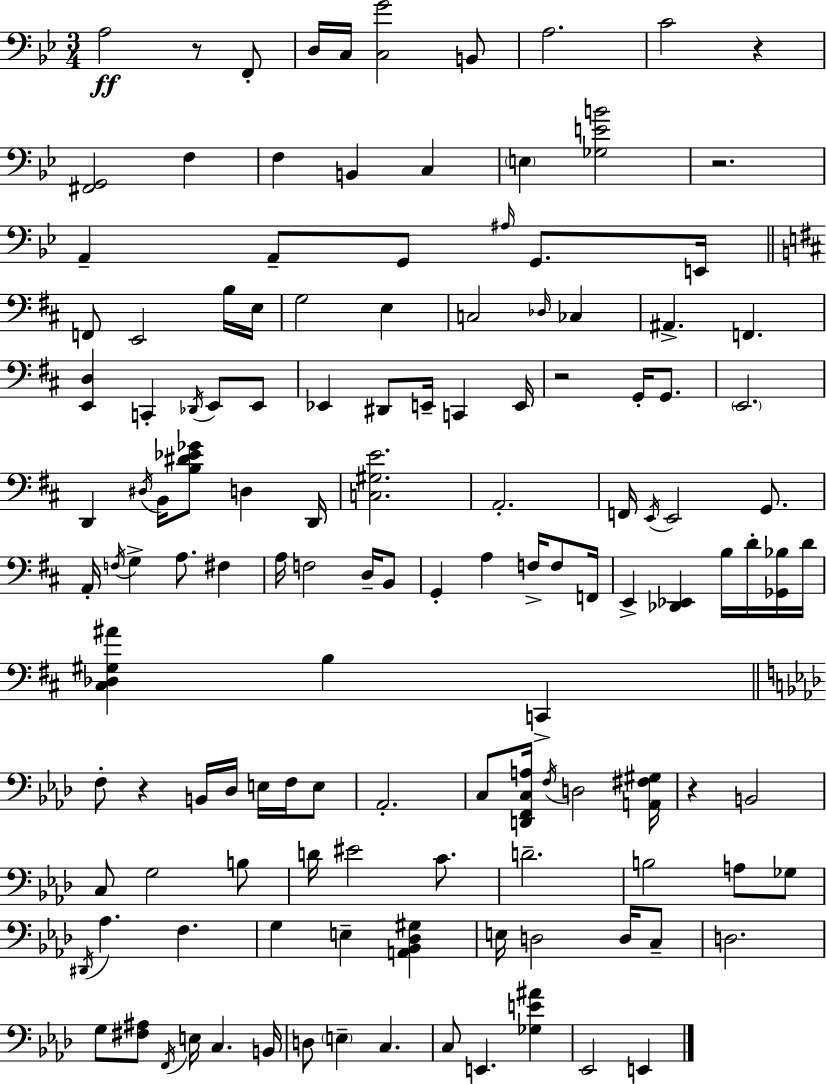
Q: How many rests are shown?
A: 6